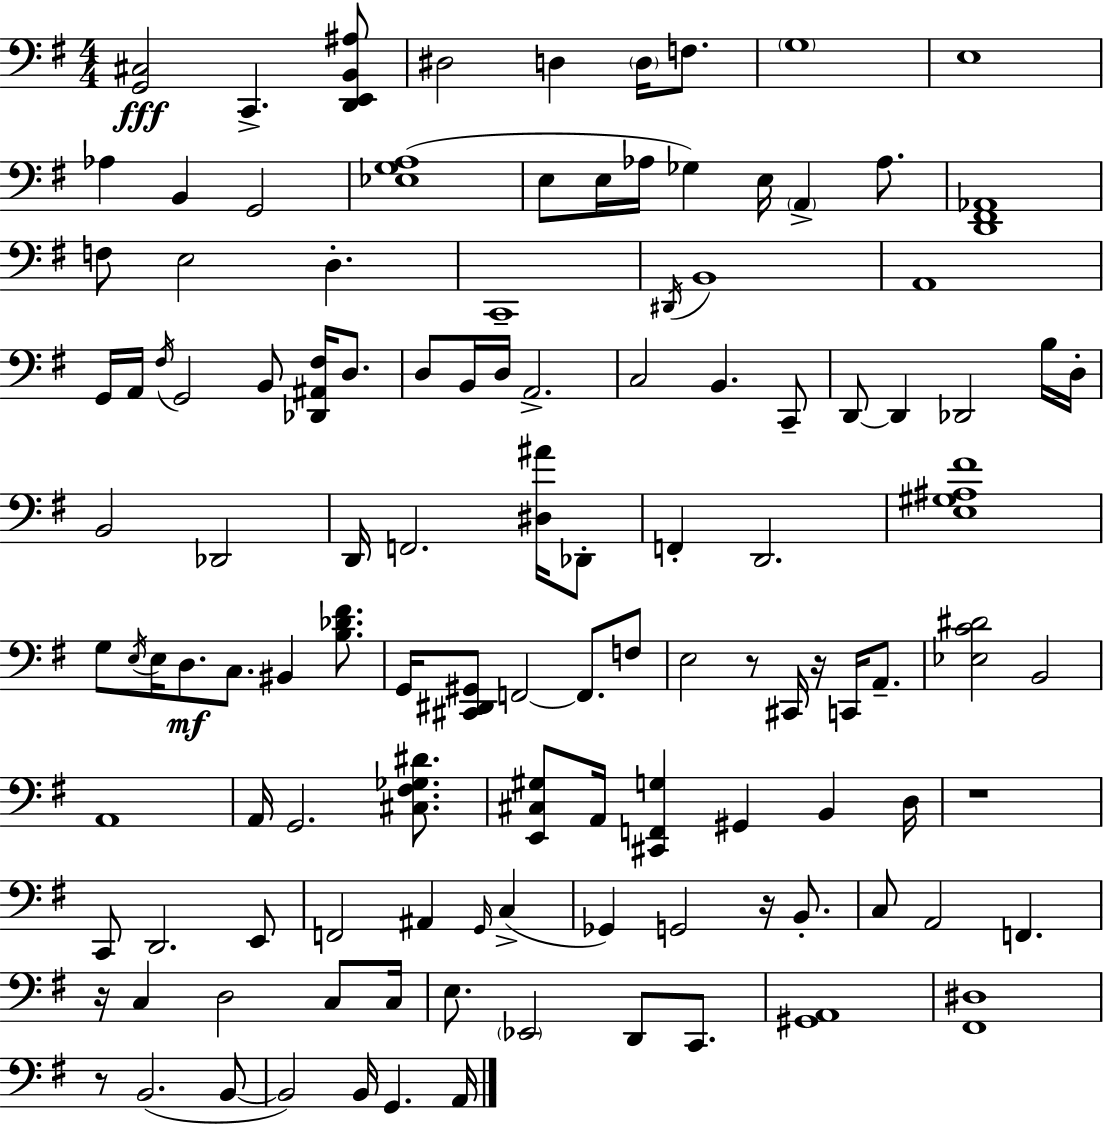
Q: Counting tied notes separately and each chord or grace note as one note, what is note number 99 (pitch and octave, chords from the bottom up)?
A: D3